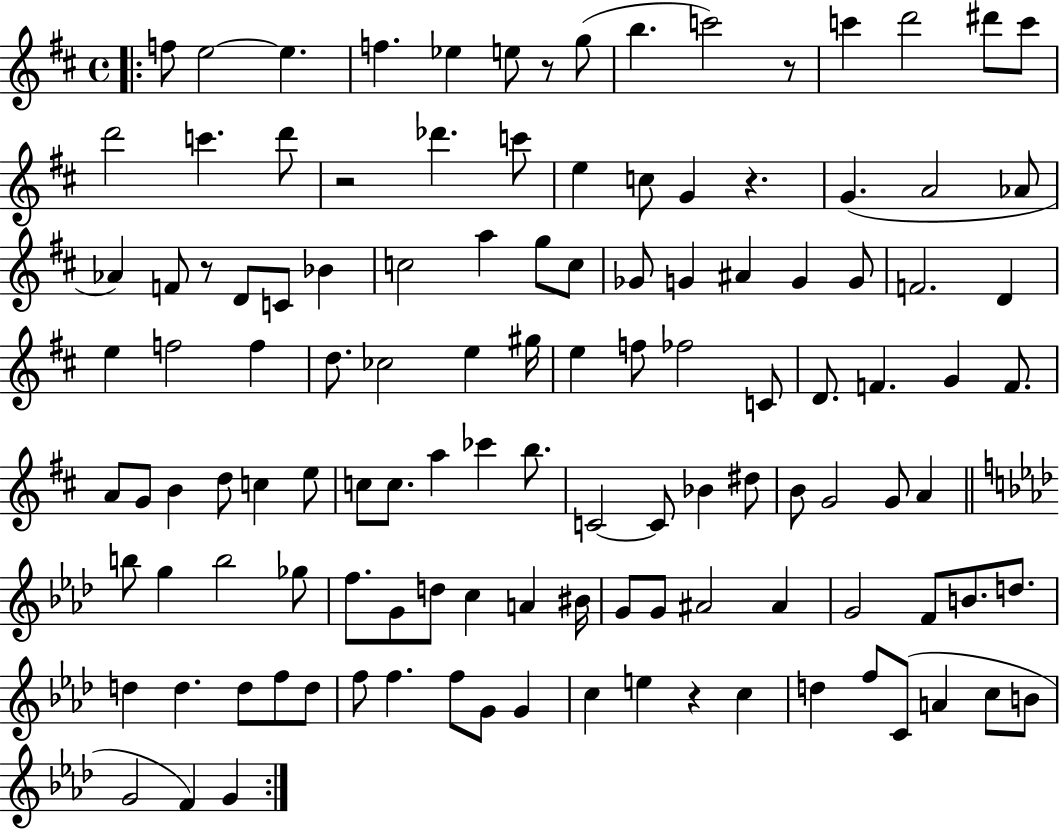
{
  \clef treble
  \time 4/4
  \defaultTimeSignature
  \key d \major
  \repeat volta 2 { \bar ".|:" f''8 e''2~ e''4. | f''4. ees''4 e''8 r8 g''8( | b''4. c'''2) r8 | c'''4 d'''2 dis'''8 c'''8 | \break d'''2 c'''4. d'''8 | r2 des'''4. c'''8 | e''4 c''8 g'4 r4. | g'4.( a'2 aes'8 | \break aes'4) f'8 r8 d'8 c'8 bes'4 | c''2 a''4 g''8 c''8 | ges'8 g'4 ais'4 g'4 g'8 | f'2. d'4 | \break e''4 f''2 f''4 | d''8. ces''2 e''4 gis''16 | e''4 f''8 fes''2 c'8 | d'8. f'4. g'4 f'8. | \break a'8 g'8 b'4 d''8 c''4 e''8 | c''8 c''8. a''4 ces'''4 b''8. | c'2~ c'8 bes'4 dis''8 | b'8 g'2 g'8 a'4 | \break \bar "||" \break \key f \minor b''8 g''4 b''2 ges''8 | f''8. g'8 d''8 c''4 a'4 bis'16 | g'8 g'8 ais'2 ais'4 | g'2 f'8 b'8. d''8. | \break d''4 d''4. d''8 f''8 d''8 | f''8 f''4. f''8 g'8 g'4 | c''4 e''4 r4 c''4 | d''4 f''8 c'8( a'4 c''8 b'8 | \break g'2 f'4) g'4 | }
}